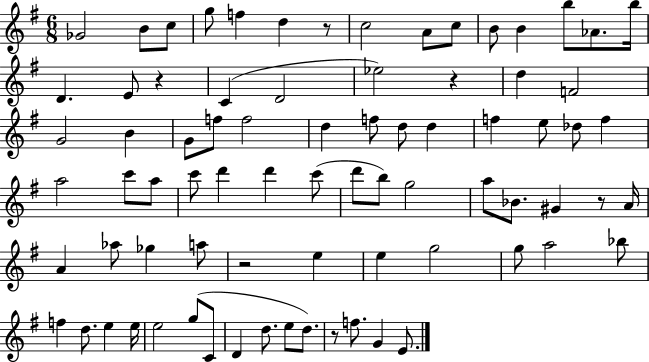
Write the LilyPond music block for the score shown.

{
  \clef treble
  \numericTimeSignature
  \time 6/8
  \key g \major
  ges'2 b'8 c''8 | g''8 f''4 d''4 r8 | c''2 a'8 c''8 | b'8 b'4 b''8 aes'8. b''16 | \break d'4. e'8 r4 | c'4( d'2 | ees''2) r4 | d''4 f'2 | \break g'2 b'4 | g'8 f''8 f''2 | d''4 f''8 d''8 d''4 | f''4 e''8 des''8 f''4 | \break a''2 c'''8 a''8 | c'''8 d'''4 d'''4 c'''8( | d'''8 b''8) g''2 | a''8 bes'8. gis'4 r8 a'16 | \break a'4 aes''8 ges''4 a''8 | r2 e''4 | e''4 g''2 | g''8 a''2 bes''8 | \break f''4 d''8. e''4 e''16 | e''2 g''8( c'8 | d'4 d''8. e''8 d''8.) | r8 f''8. g'4 e'8. | \break \bar "|."
}